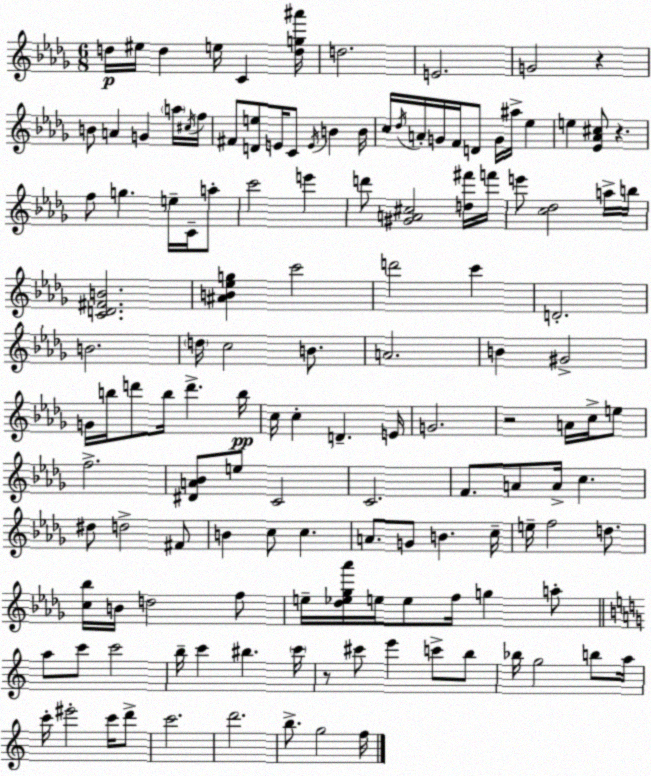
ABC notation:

X:1
T:
M:6/8
L:1/8
K:Bbm
!p!=d/2 ^e/2 =d2 =e/2 C2 [=d=g^a']/2 | =d6 | =E6 | =G4 z2 |
=B =A2 =G2 =a/2 {/^c/2} f/2 | ^F [=D=e] =E/2 C {/=E/2} =B2 =B/2 | c/2 {/d/2} .=A/2 =G/2 F/2 =D =G/2 !accent!^a/2 e2 | =e2 [_EA^c] z3 |
f =g3 !tenuto!=e/2 !tenuto!C/2 .=a | c'4 =e'2 | =d' [^G=A^c]4 [=d^f']/2 =f'/2 | =e' [cd]4 !accent!=a/2 =b/2 |
[C=D^F=B]6 | [^A=Be=g]2 c'4 | =d'4 c'2 | .=D6 |
=B6 | =d/2 c4 =B3/2 | =A6 | =B2 !accent!^G4 |
=G/2 =b/2 =d' =b/2 !accent!=d'3 !pp!=b/2 | c/2 .c2 !tenuto!=D3 =E/2 | =G6 | z4 =A/2 !accent!c/2 =e |
!accent!f6 | [^D=AB] =e C4 | C6 | F3/2 =A !accent!=A/2 c3 |
^d !accent!=d4 ^F | =B2 c c3 | =A3/2 =G =B3 !tenuto!c/2 | !tenuto!=e/2 f4 =d3/2 |
[cb]/2 =B/2 =d4 f | !tenuto!=e/2 [d_ega']/2 =e/2 =e f/2 =g2 .=a ||
K:C
a c' c'4 | !tenuto!b/2 c'2 ^b3 c'/2 | z ^c' e'2 !accent!=c' b | _b/2 g4 =b a/2 |
.c'/2 .^e'4 c'/2 !accent!d' | c'6 | d'6 | !accent!b3/2 g4 f/2 |]